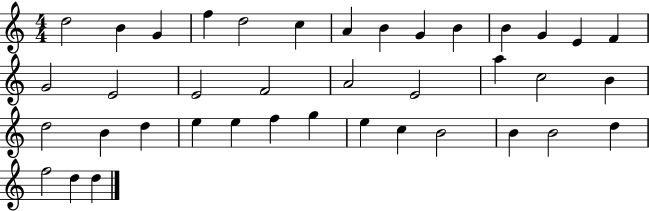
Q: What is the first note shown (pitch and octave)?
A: D5